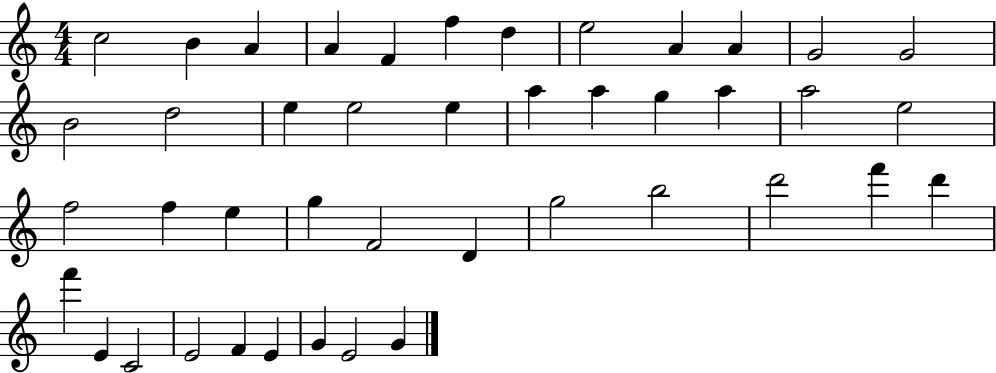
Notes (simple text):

C5/h B4/q A4/q A4/q F4/q F5/q D5/q E5/h A4/q A4/q G4/h G4/h B4/h D5/h E5/q E5/h E5/q A5/q A5/q G5/q A5/q A5/h E5/h F5/h F5/q E5/q G5/q F4/h D4/q G5/h B5/h D6/h F6/q D6/q F6/q E4/q C4/h E4/h F4/q E4/q G4/q E4/h G4/q